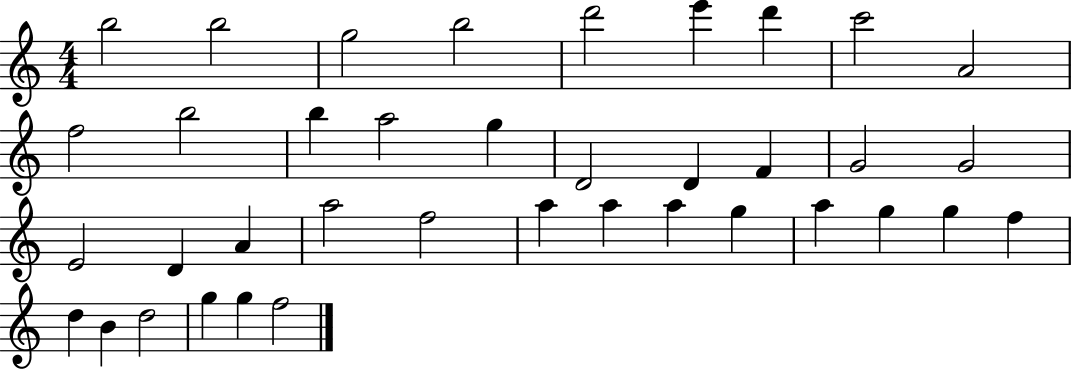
{
  \clef treble
  \numericTimeSignature
  \time 4/4
  \key c \major
  b''2 b''2 | g''2 b''2 | d'''2 e'''4 d'''4 | c'''2 a'2 | \break f''2 b''2 | b''4 a''2 g''4 | d'2 d'4 f'4 | g'2 g'2 | \break e'2 d'4 a'4 | a''2 f''2 | a''4 a''4 a''4 g''4 | a''4 g''4 g''4 f''4 | \break d''4 b'4 d''2 | g''4 g''4 f''2 | \bar "|."
}